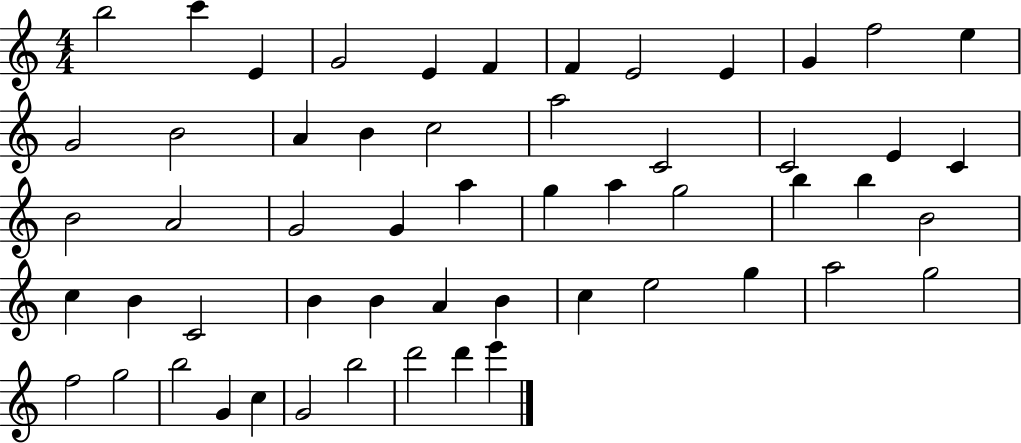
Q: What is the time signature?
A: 4/4